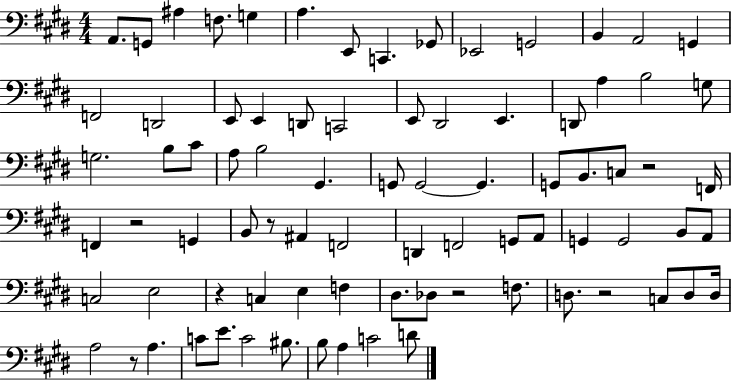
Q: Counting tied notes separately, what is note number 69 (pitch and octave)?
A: E4